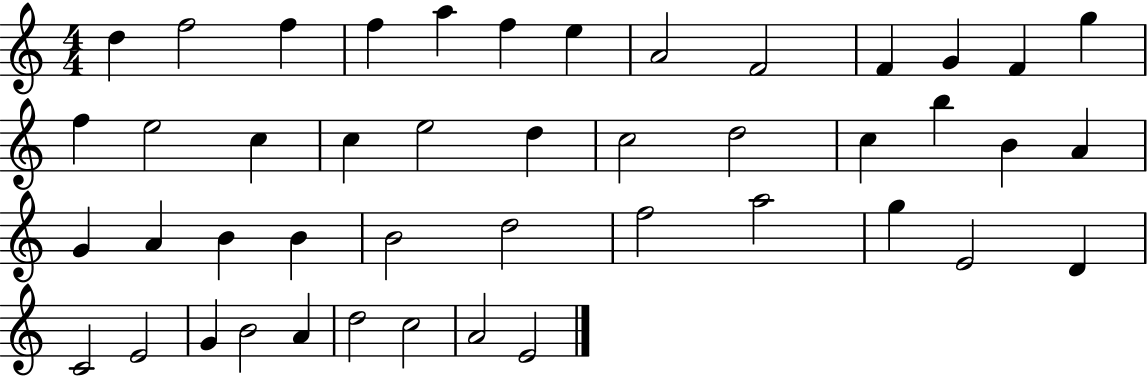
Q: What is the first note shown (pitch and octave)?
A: D5